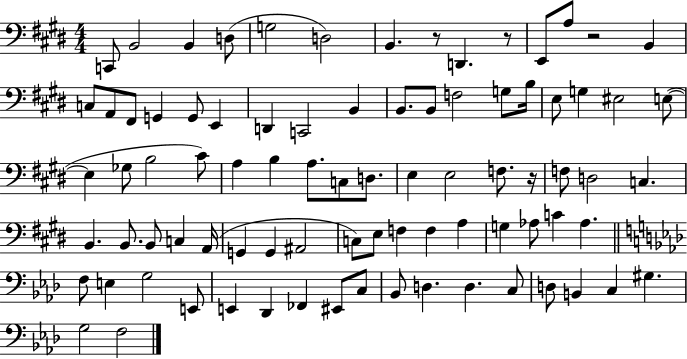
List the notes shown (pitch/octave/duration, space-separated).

C2/e B2/h B2/q D3/e G3/h D3/h B2/q. R/e D2/q. R/e E2/e A3/e R/h B2/q C3/e A2/e F#2/e G2/q G2/e E2/q D2/q C2/h B2/q B2/e. B2/e F3/h G3/e B3/s E3/e G3/q E#3/h E3/e E3/q Gb3/e B3/h C#4/e A3/q B3/q A3/e. C3/e D3/e. E3/q E3/h F3/e. R/s F3/e D3/h C3/q. B2/q. B2/e. B2/e C3/q A2/s G2/q G2/q A#2/h C3/e E3/e F3/q F3/q A3/q G3/q Ab3/e C4/q Ab3/q. F3/e E3/q G3/h E2/e E2/q Db2/q Fb2/q E#2/e C3/e Bb2/e D3/q. D3/q. C3/e D3/e B2/q C3/q G#3/q. G3/h F3/h